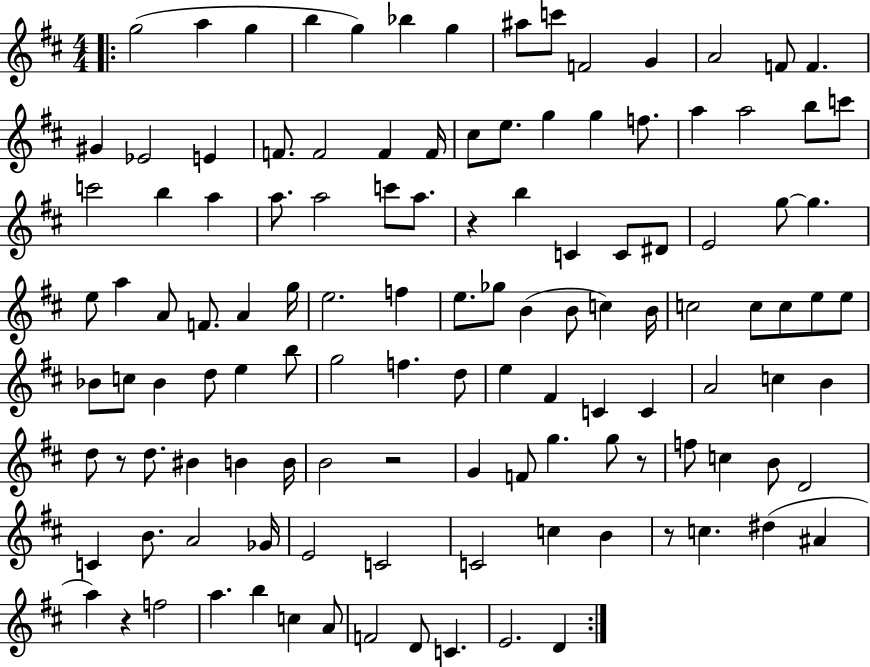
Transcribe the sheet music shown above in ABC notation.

X:1
T:
M:4/4
L:1/8
K:D
|: (g4 a2 g2 | b2 g2) _b2 g2 | ^a =c' =F4 G2 | A4 =F =F3 |
^G2 _E4 =E2 | =F3/2 =F4 =F2 =F/2 | c e3/2 g2 g2 =f3/2 | a2 a4 b =c' |
=c'4 b2 a2 | a3/2 a4 =c' a3/2 | z2 b2 =C2 =C ^D | E4 g- g3 |
e a2 A =F3/2 A2 g/2 | e6 =f2 | e3/2 _g (B2 B =c2) B/2 | =c4 =c =c e e |
_B =c _B2 d e2 =b | g4 =f3 d | e2 F2 =C2 =C2 | A4 =c2 B2 |
d z d3/2 ^B2 =B2 =B/2 | B4 z4 | G2 =F g3 g z | =f =c2 B D4 |
=C2 B3/2 A4 _G/2 | E4 =C4 | =C4 =c2 B2 | z =c3 (^d2 ^A2 |
a2) z2 =f4 | a3 b2 =c2 A | =F4 D =C3 | E6 D2 :|